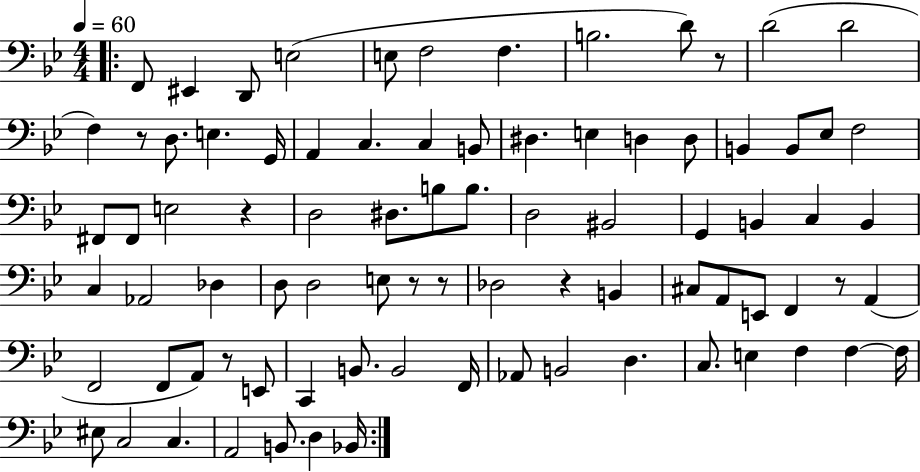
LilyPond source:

{
  \clef bass
  \numericTimeSignature
  \time 4/4
  \key bes \major
  \tempo 4 = 60
  \repeat volta 2 { \bar ".|:" f,8 eis,4 d,8 e2( | e8 f2 f4. | b2. d'8) r8 | d'2( d'2 | \break f4) r8 d8. e4. g,16 | a,4 c4. c4 b,8 | dis4. e4 d4 d8 | b,4 b,8 ees8 f2 | \break fis,8 fis,8 e2 r4 | d2 dis8. b8 b8. | d2 bis,2 | g,4 b,4 c4 b,4 | \break c4 aes,2 des4 | d8 d2 e8 r8 r8 | des2 r4 b,4 | cis8 a,8 e,8 f,4 r8 a,4( | \break f,2 f,8 a,8) r8 e,8 | c,4 b,8. b,2 f,16 | aes,8 b,2 d4. | c8. e4 f4 f4~ f16 | \break eis8 c2 c4. | a,2 b,8. d4 bes,16 | }
}